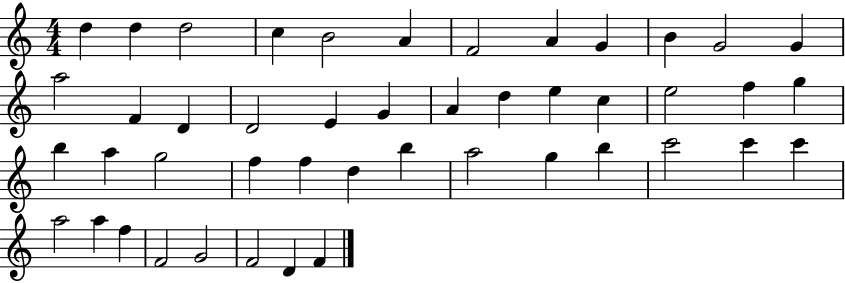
D5/q D5/q D5/h C5/q B4/h A4/q F4/h A4/q G4/q B4/q G4/h G4/q A5/h F4/q D4/q D4/h E4/q G4/q A4/q D5/q E5/q C5/q E5/h F5/q G5/q B5/q A5/q G5/h F5/q F5/q D5/q B5/q A5/h G5/q B5/q C6/h C6/q C6/q A5/h A5/q F5/q F4/h G4/h F4/h D4/q F4/q